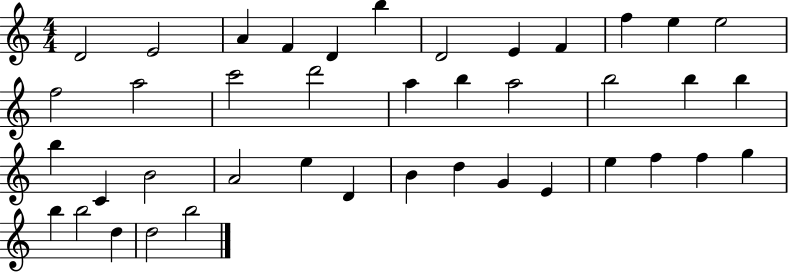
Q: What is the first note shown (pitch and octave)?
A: D4